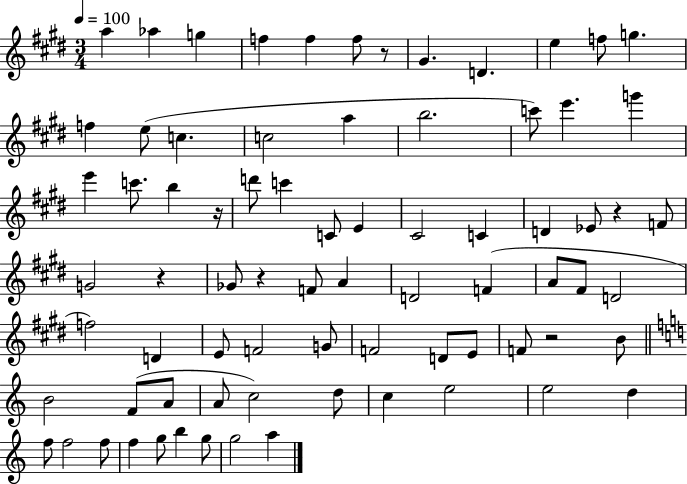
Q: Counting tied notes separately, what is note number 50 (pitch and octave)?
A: F4